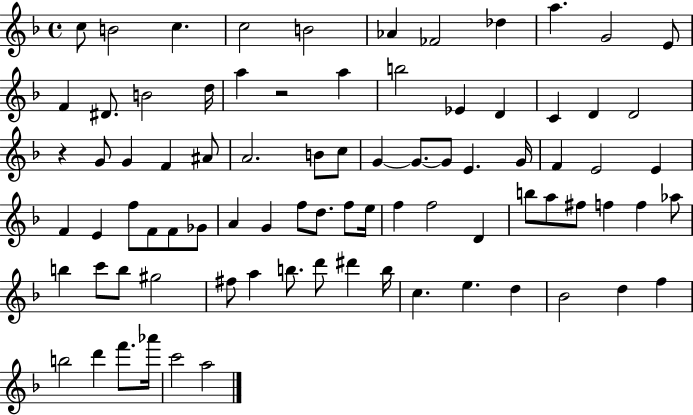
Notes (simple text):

C5/e B4/h C5/q. C5/h B4/h Ab4/q Fb4/h Db5/q A5/q. G4/h E4/e F4/q D#4/e. B4/h D5/s A5/q R/h A5/q B5/h Eb4/q D4/q C4/q D4/q D4/h R/q G4/e G4/q F4/q A#4/e A4/h. B4/e C5/e G4/q G4/e. G4/e E4/q. G4/s F4/q E4/h E4/q F4/q E4/q F5/e F4/e F4/e Gb4/e A4/q G4/q F5/e D5/e. F5/e E5/s F5/q F5/h D4/q B5/e A5/e F#5/e F5/q F5/q Ab5/e B5/q C6/e B5/e G#5/h F#5/e A5/q B5/e. D6/e D#6/q B5/s C5/q. E5/q. D5/q Bb4/h D5/q F5/q B5/h D6/q F6/e. Ab6/s C6/h A5/h